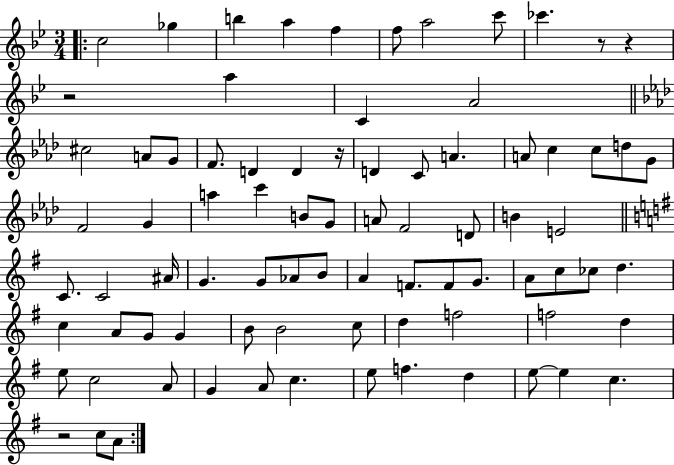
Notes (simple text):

C5/h Gb5/q B5/q A5/q F5/q F5/e A5/h C6/e Cb6/q. R/e R/q R/h A5/q C4/q A4/h C#5/h A4/e G4/e F4/e. D4/q D4/q R/s D4/q C4/e A4/q. A4/e C5/q C5/e D5/e G4/e F4/h G4/q A5/q C6/q B4/e G4/e A4/e F4/h D4/e B4/q E4/h C4/e. C4/h A#4/s G4/q. G4/e Ab4/e B4/e A4/q F4/e. F4/e G4/e. A4/e C5/e Cb5/e D5/q. C5/q A4/e G4/e G4/q B4/e B4/h C5/e D5/q F5/h F5/h D5/q E5/e C5/h A4/e G4/q A4/e C5/q. E5/e F5/q. D5/q E5/e E5/q C5/q. R/h C5/e A4/e